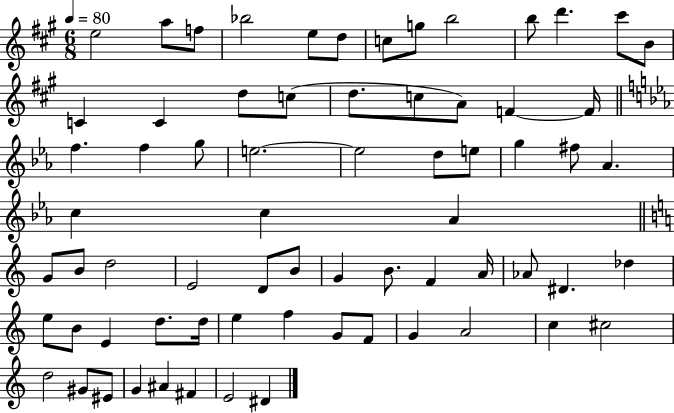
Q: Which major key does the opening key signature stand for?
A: A major